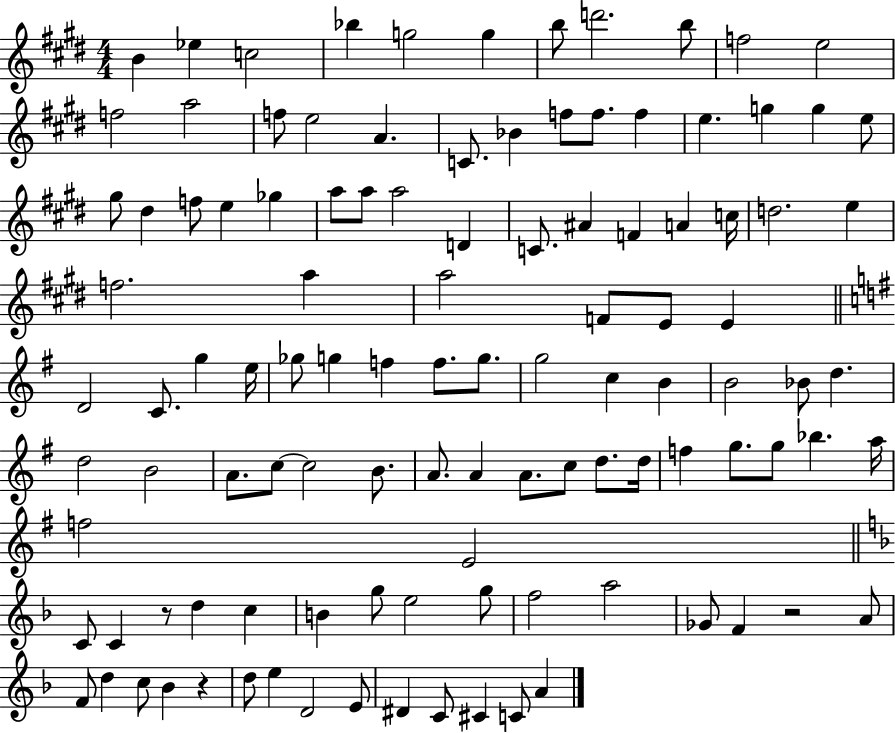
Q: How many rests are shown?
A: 3